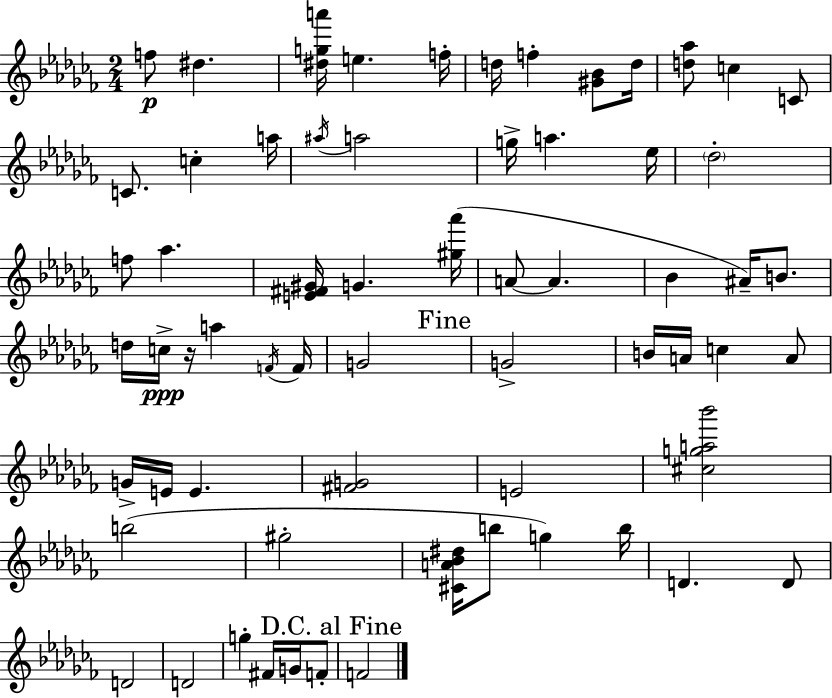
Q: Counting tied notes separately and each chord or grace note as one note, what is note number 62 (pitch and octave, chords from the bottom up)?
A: F4